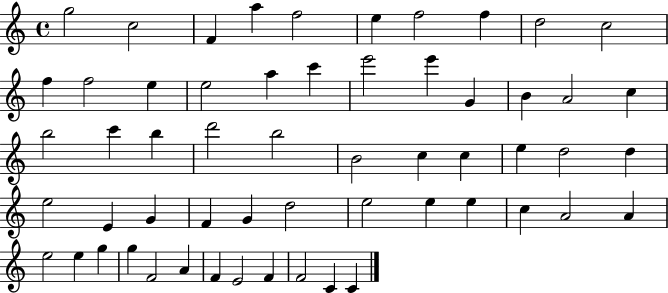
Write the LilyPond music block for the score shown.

{
  \clef treble
  \time 4/4
  \defaultTimeSignature
  \key c \major
  g''2 c''2 | f'4 a''4 f''2 | e''4 f''2 f''4 | d''2 c''2 | \break f''4 f''2 e''4 | e''2 a''4 c'''4 | e'''2 e'''4 g'4 | b'4 a'2 c''4 | \break b''2 c'''4 b''4 | d'''2 b''2 | b'2 c''4 c''4 | e''4 d''2 d''4 | \break e''2 e'4 g'4 | f'4 g'4 d''2 | e''2 e''4 e''4 | c''4 a'2 a'4 | \break e''2 e''4 g''4 | g''4 f'2 a'4 | f'4 e'2 f'4 | f'2 c'4 c'4 | \break \bar "|."
}